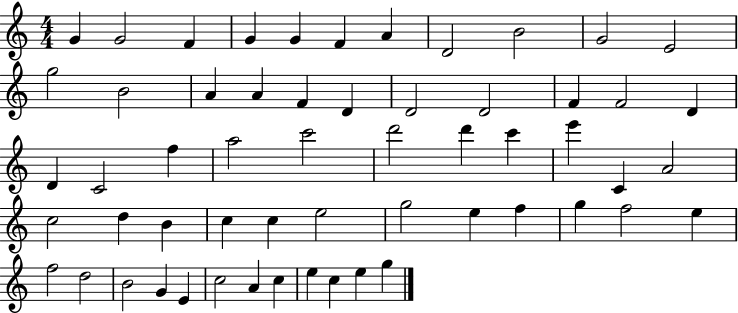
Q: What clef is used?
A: treble